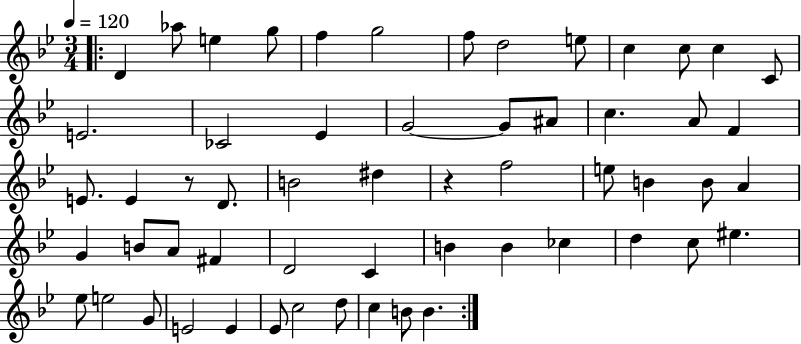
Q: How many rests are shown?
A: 2